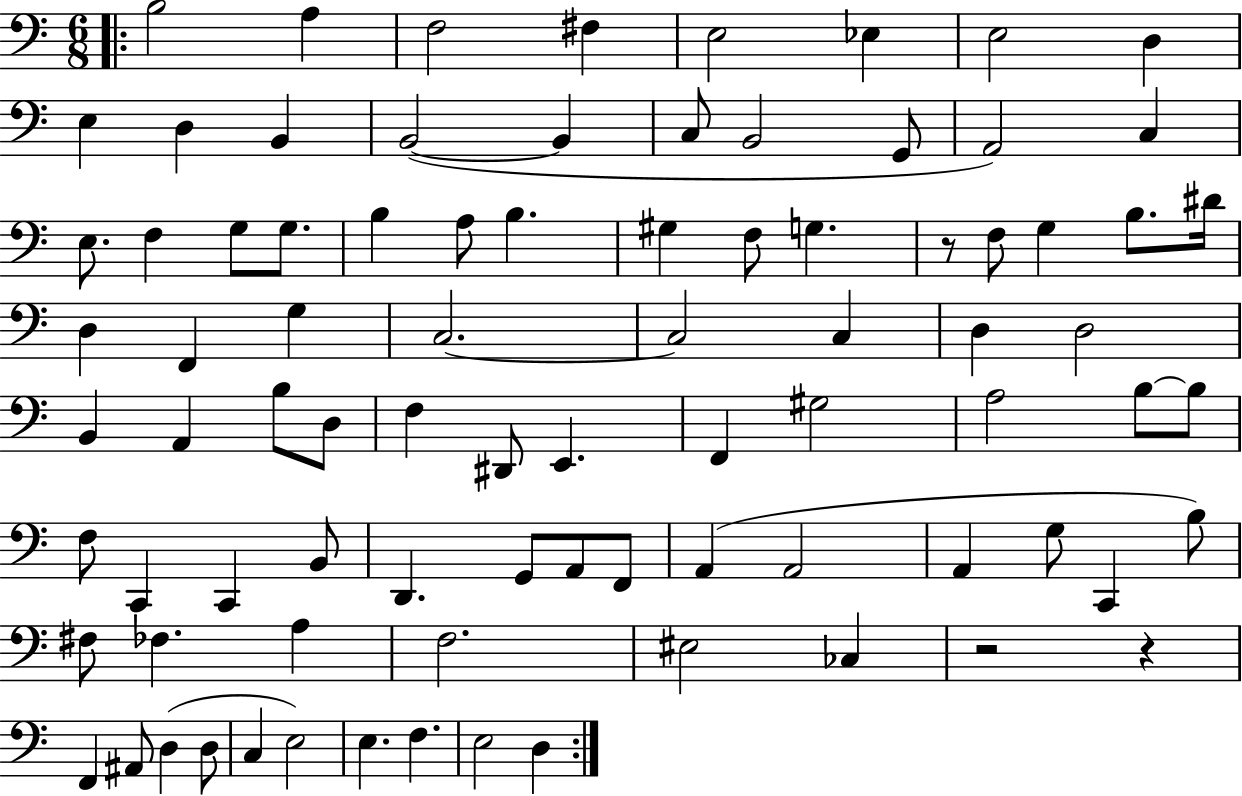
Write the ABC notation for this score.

X:1
T:
M:6/8
L:1/8
K:C clef=bass
|: B,4 A,2 | F,4 ^F,2 | E,4 _E,2 | E,4 D,2 |
E,2 D,2 B,,2 | (B,,4- B,,2 | C, B,,4 G,, | A,,4) C,2 |
E,3/2 F,2 G, G,3/2 | B,2 A, B,3 | ^G,2 F, =G,3 | z F, G,2 B,3/2 ^D/2 |
D,2 F,,2 G,2 | C,6- | C,4 C,2 | D,2 D,4 |
B,,2 A,,2 B, D, | F,2 ^D,, E,,3 | F,,2 ^G,4 | A,4 B,- B, |
F, C,,2 C,,2 B,, | D,,3 G,, A,, F,, | (A,,2 A,,4 | A,,2 G, C,,2 B,) |
^F, _F,3 A,2 | F,6 | ^E,4 _C,2 | z4 z2 |
F,,2 ^A,, (D,2 D, | C,2 E,4) | E,3 F,3 | E,4 D,2 :|